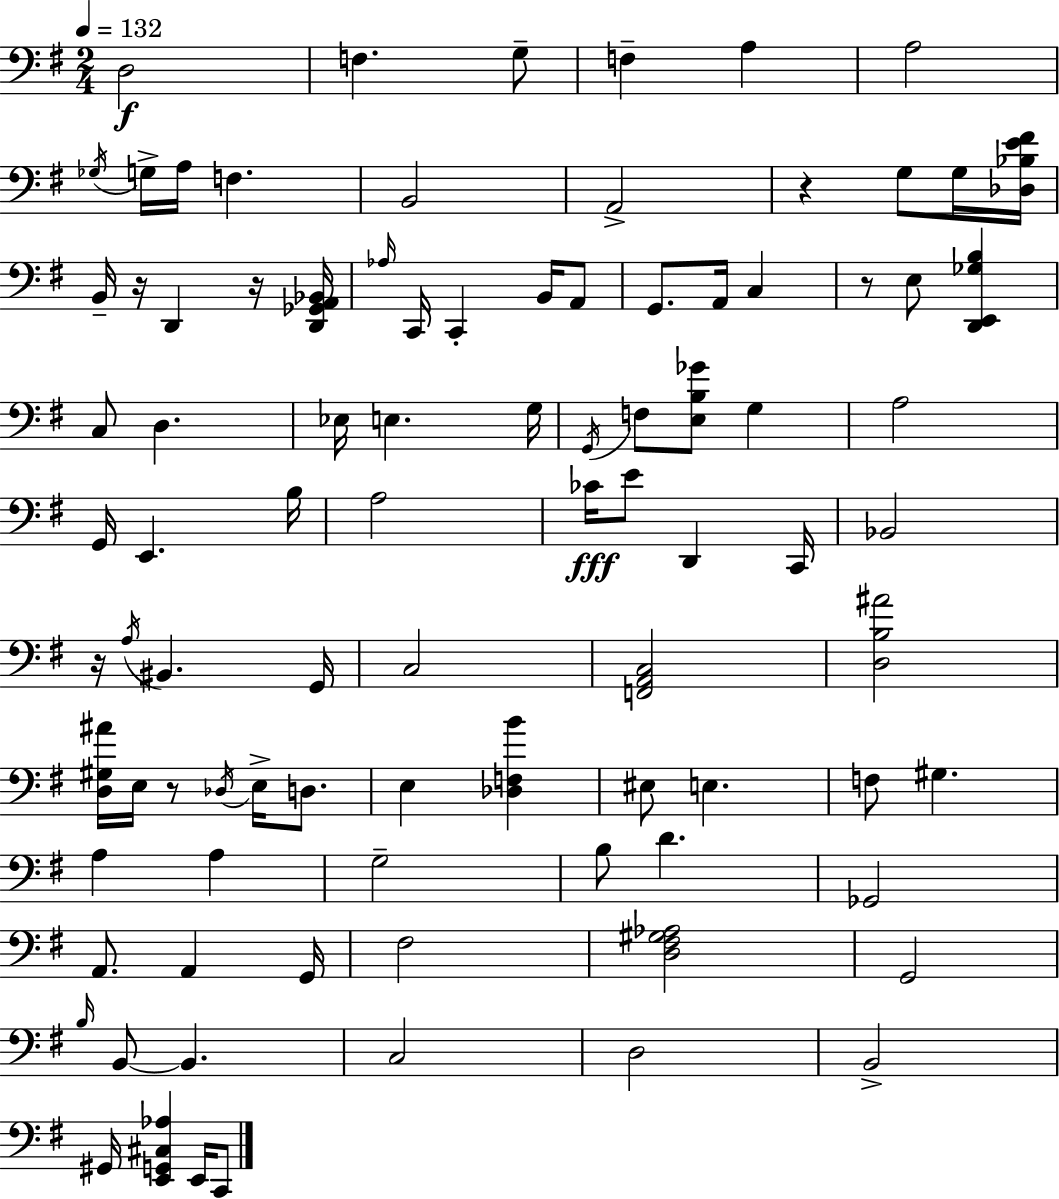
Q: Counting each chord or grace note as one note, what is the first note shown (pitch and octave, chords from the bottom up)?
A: D3